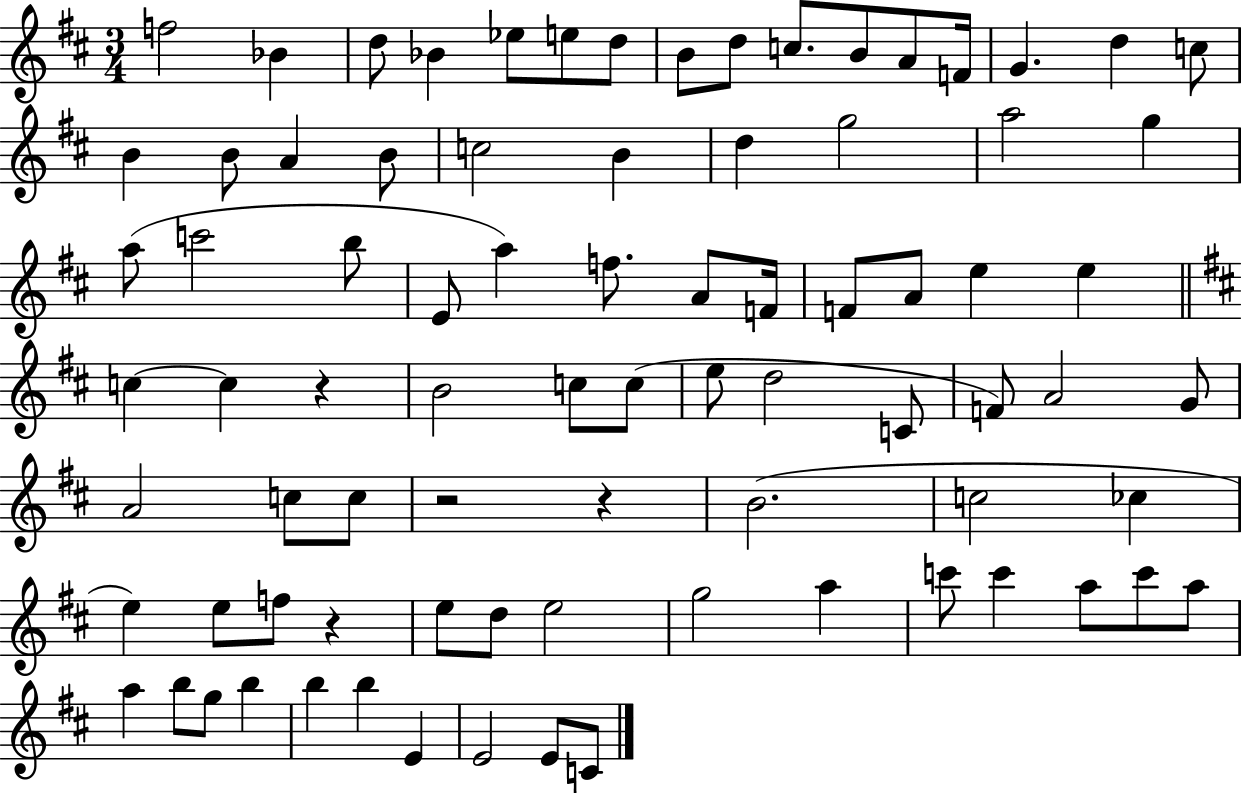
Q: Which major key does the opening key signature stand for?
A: D major